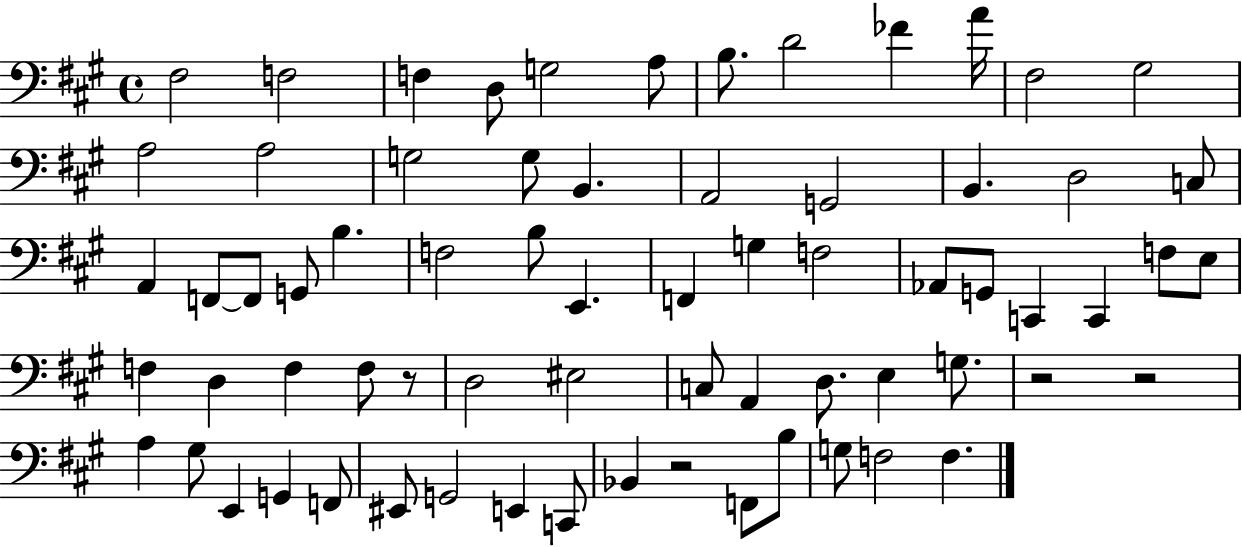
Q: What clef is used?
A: bass